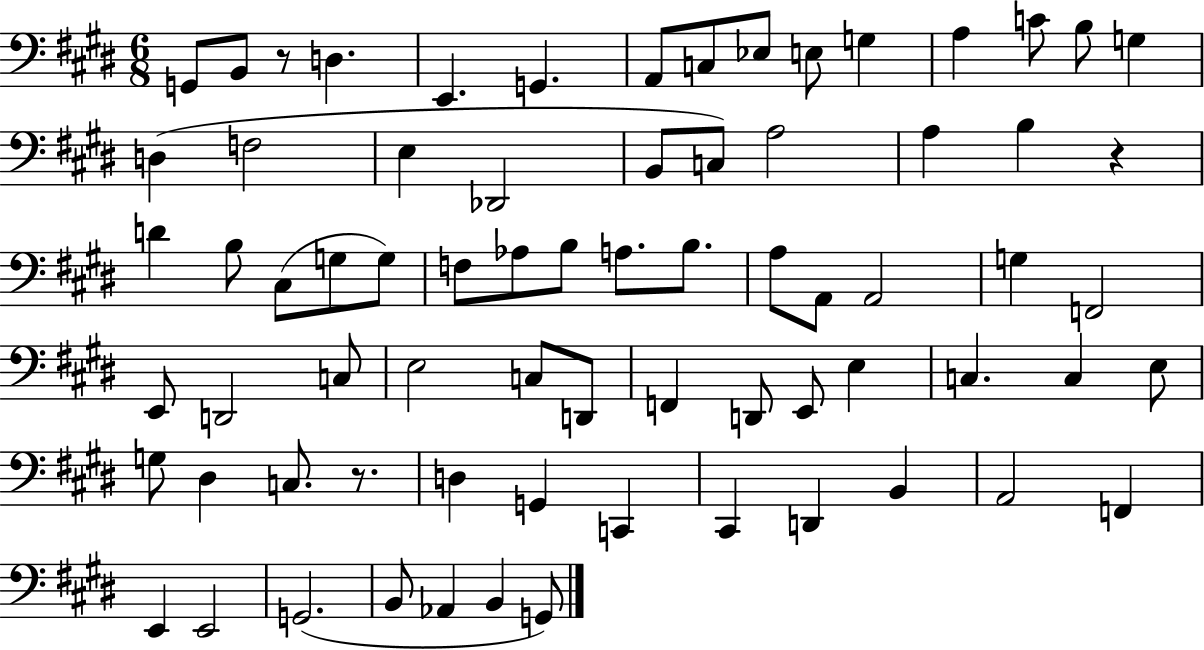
G2/e B2/e R/e D3/q. E2/q. G2/q. A2/e C3/e Eb3/e E3/e G3/q A3/q C4/e B3/e G3/q D3/q F3/h E3/q Db2/h B2/e C3/e A3/h A3/q B3/q R/q D4/q B3/e C#3/e G3/e G3/e F3/e Ab3/e B3/e A3/e. B3/e. A3/e A2/e A2/h G3/q F2/h E2/e D2/h C3/e E3/h C3/e D2/e F2/q D2/e E2/e E3/q C3/q. C3/q E3/e G3/e D#3/q C3/e. R/e. D3/q G2/q C2/q C#2/q D2/q B2/q A2/h F2/q E2/q E2/h G2/h. B2/e Ab2/q B2/q G2/e